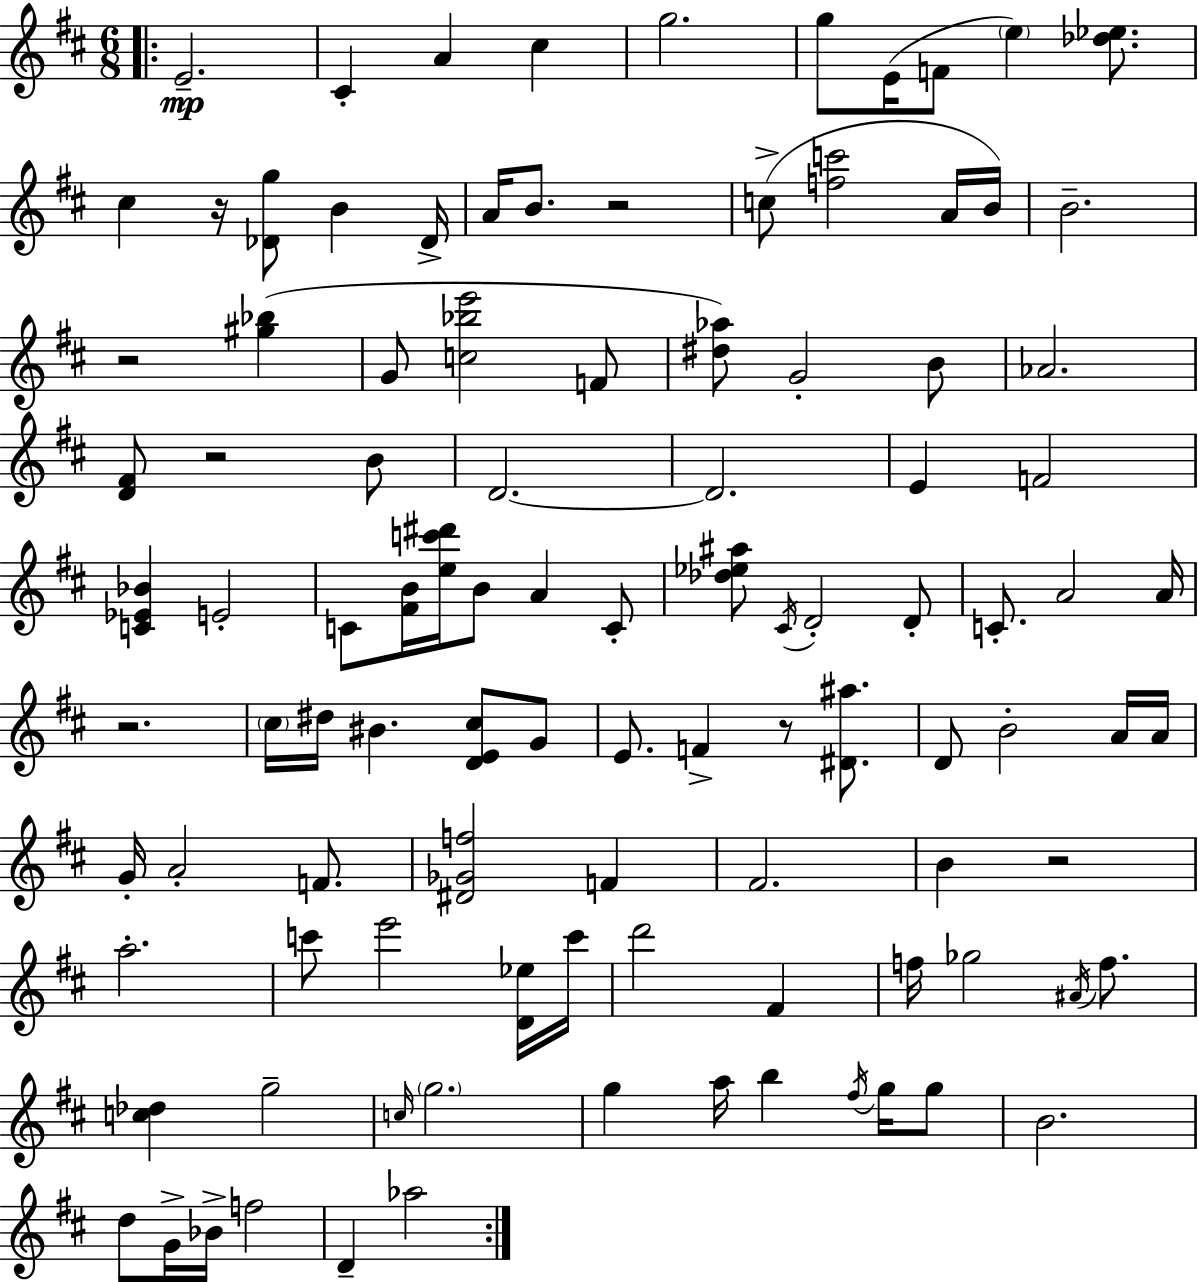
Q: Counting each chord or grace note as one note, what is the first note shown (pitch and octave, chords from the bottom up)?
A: E4